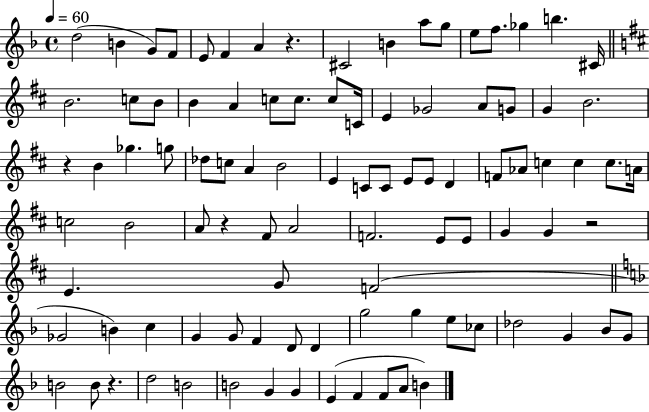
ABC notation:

X:1
T:
M:C
L:1/8
Q:1/4=60
K:F
(d4 =B2 G) F | E F2 A2 z3 | ^C4 =B2 a g | e f3/2 _g2 =b3 ^C/2 ||
K:Bm
B6 =c B | B2 A2 =c =c3/2 =c =C/2 | E2 _G4 A =G | G2 B6 |
z2 B2 _g3 =g | _d =c A2 B4 | E2 =C =C E E D2 | =F _A =c2 =c2 =c3/2 =A/2 |
=c4 B4 | A z2 F A4 | =F6 E E | G2 G2 z4 |
E3 G (=F4 ||
K:F
_G4 =B2) c2 | G2 G F2 D D2 | g4 g2 e _c | _d4 G2 B G |
=B4 =B z3 | d4 =B4 | =B4 G2 G2 | (E2 F2 F A =B2) |]